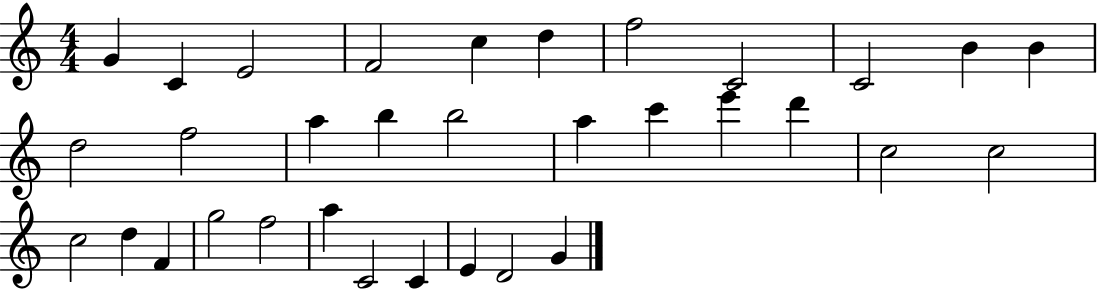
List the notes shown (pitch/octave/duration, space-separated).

G4/q C4/q E4/h F4/h C5/q D5/q F5/h C4/h C4/h B4/q B4/q D5/h F5/h A5/q B5/q B5/h A5/q C6/q E6/q D6/q C5/h C5/h C5/h D5/q F4/q G5/h F5/h A5/q C4/h C4/q E4/q D4/h G4/q